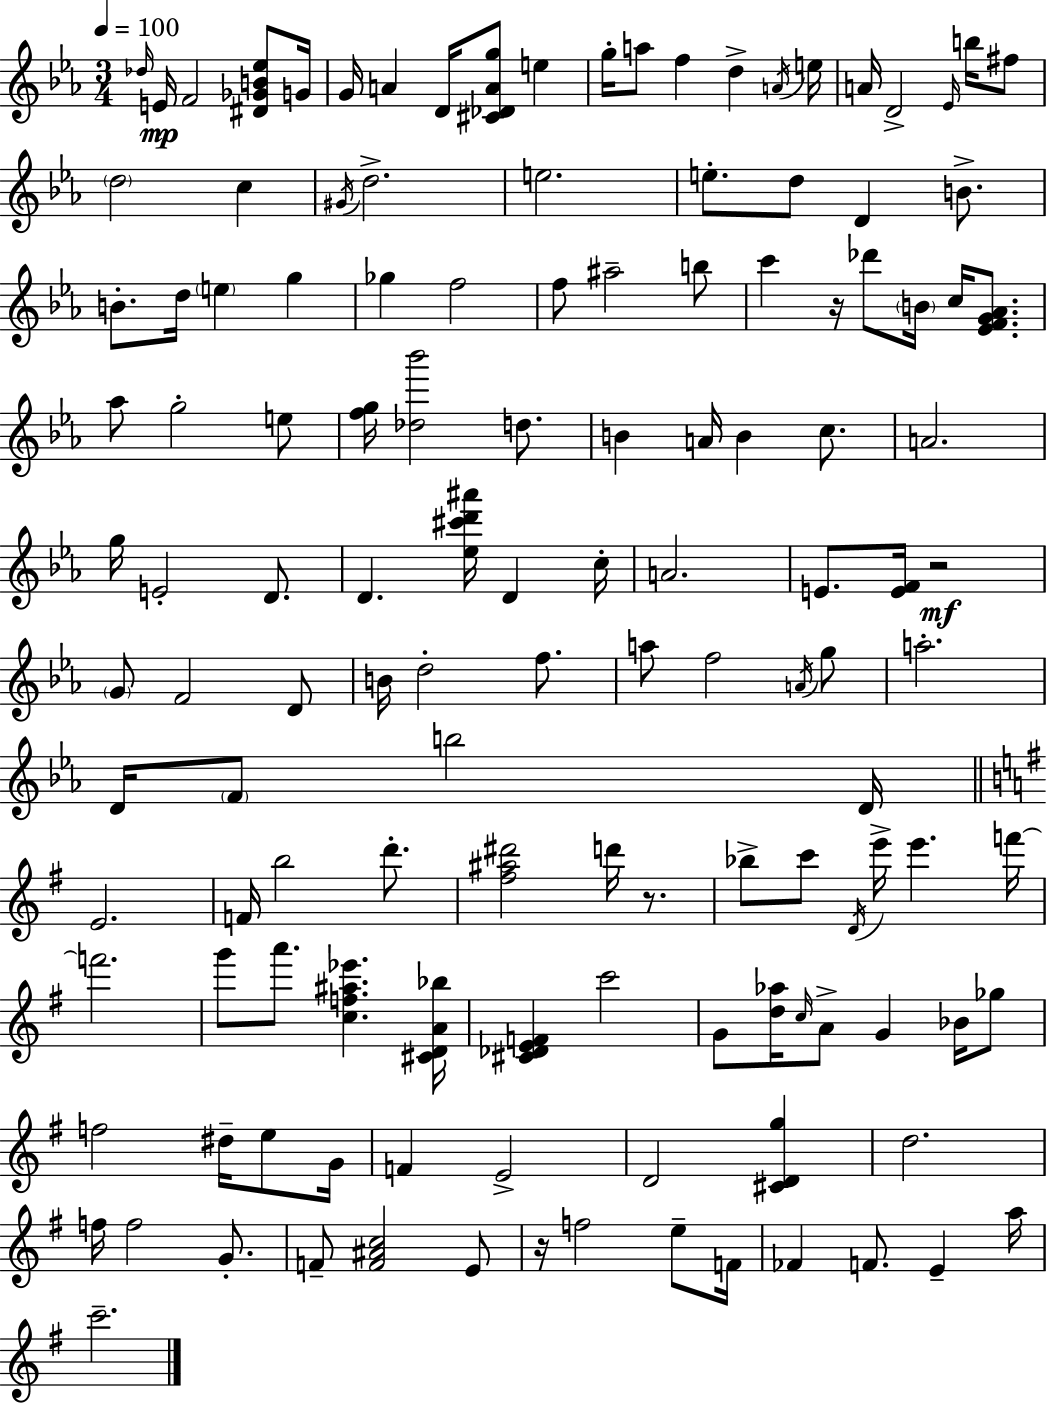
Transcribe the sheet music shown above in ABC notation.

X:1
T:
M:3/4
L:1/8
Q:1/4=100
K:Eb
{_d/2} !mp!=E/2 F4 [^D_G=B_e] =G/2 | G/2 =A2 D/2 [^C_D=Ag] =e2 | .g/2 =a f2 !accent!d2 {/=A/2} =e/2 | =A/2 !accent!D4 {E/2} =b/2 ^f |
d4 c2 | {/^G/2} !accent!d6 | =e6 | .=e3/2 d D2 !accent!=B3/2 |
.=B3/2 d/2 =e2 g2 | _g2 f4 | f !tenuto!^a4 =b | c'2 z/2 _d' =B/2 c/2 [EFGA]3/2 |
a .g4 =e | [fg]/2 [_db']4 =d3/2 | =B2 =A/2 =B2 c3/2 | =A6 |
g/2 .=E4 D3/2 | D3 [e^c'd'^a']/2 D2 .=c/2 | =A6 | =E3/2 [=EF]/2 !mf!z4 |
G F4 D | =B/2 .d4 f3/2 | =a f4 {/=A/2} g | .=a6 |
D/2 F =b4 D/2 ||
K:Em
E6 | =F/2 b4 .d'3/2 | [f^a^d']4 =d'/2 z3/2 | !accent!_b c' {/D/2} !accent!e'/2 e'3 =f'/2- |
=f'6 | g' a'3/2 [c=f^a_e']3 [^CD=A_b]/2 | [^C_DE=F]2 =c'4 | G [d_a]/2 {c/2} !accent!=A G2 _B/2 _g |
=f4 !tenuto!^d/2 e G/2 | =F2 !accent!E4 | D4 [^CDg]2 | d6 |
=f/2 =f4 .G3/2 | !tenuto!=F [=F^Ac]4 E | z/2 =f4 !tenuto!e =F/2 | _F2 =F3/2 !tenuto!E2 a/2 |
!tenuto!c'6 |]